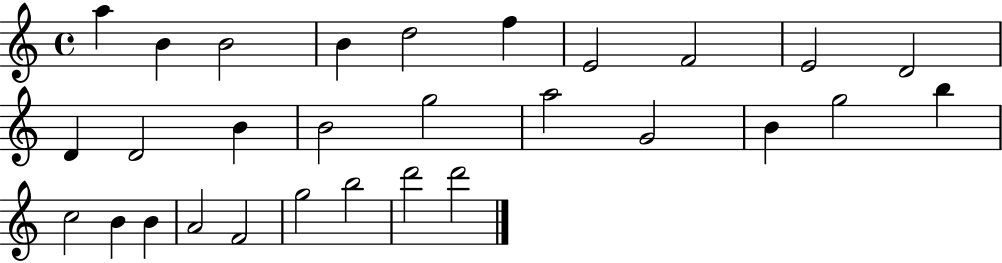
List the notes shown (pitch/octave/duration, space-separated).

A5/q B4/q B4/h B4/q D5/h F5/q E4/h F4/h E4/h D4/h D4/q D4/h B4/q B4/h G5/h A5/h G4/h B4/q G5/h B5/q C5/h B4/q B4/q A4/h F4/h G5/h B5/h D6/h D6/h